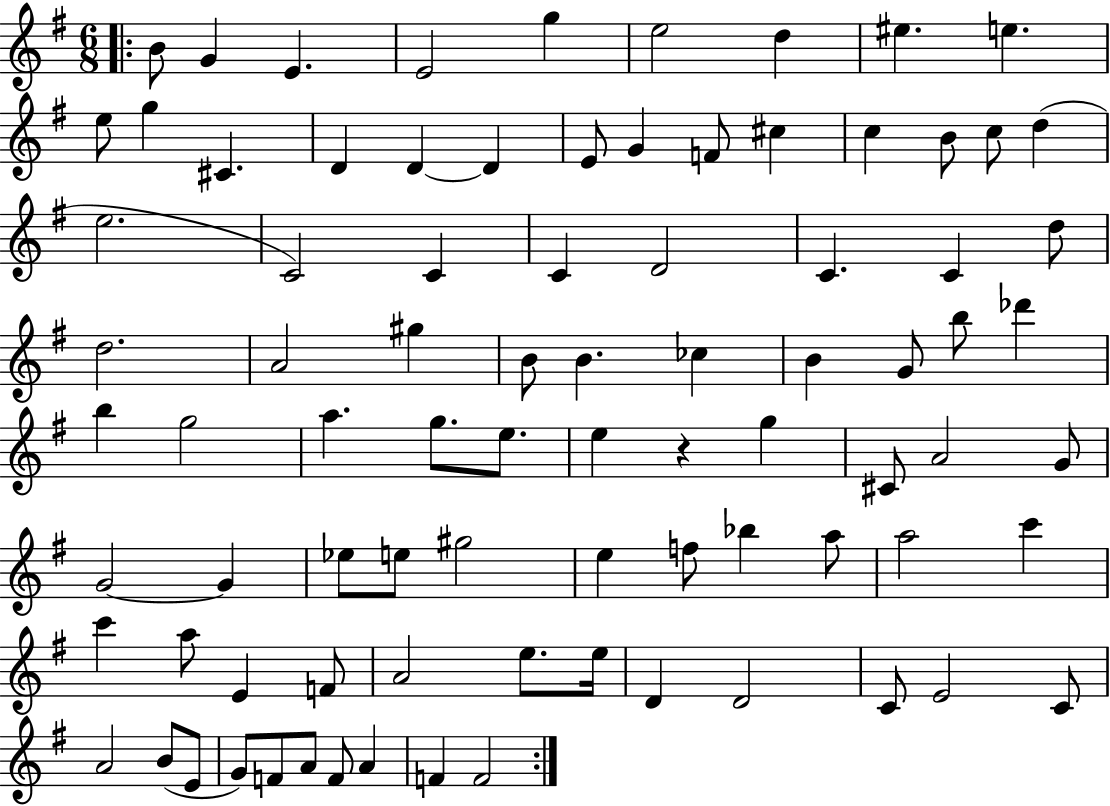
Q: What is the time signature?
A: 6/8